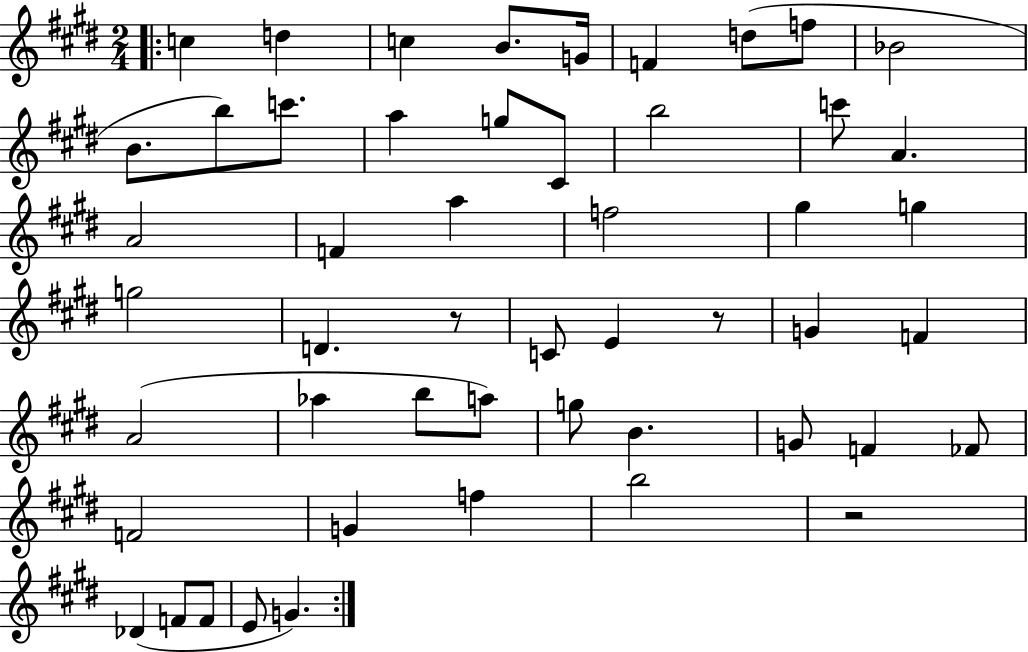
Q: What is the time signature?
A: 2/4